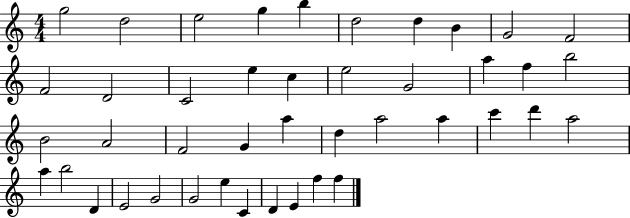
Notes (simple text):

G5/h D5/h E5/h G5/q B5/q D5/h D5/q B4/q G4/h F4/h F4/h D4/h C4/h E5/q C5/q E5/h G4/h A5/q F5/q B5/h B4/h A4/h F4/h G4/q A5/q D5/q A5/h A5/q C6/q D6/q A5/h A5/q B5/h D4/q E4/h G4/h G4/h E5/q C4/q D4/q E4/q F5/q F5/q